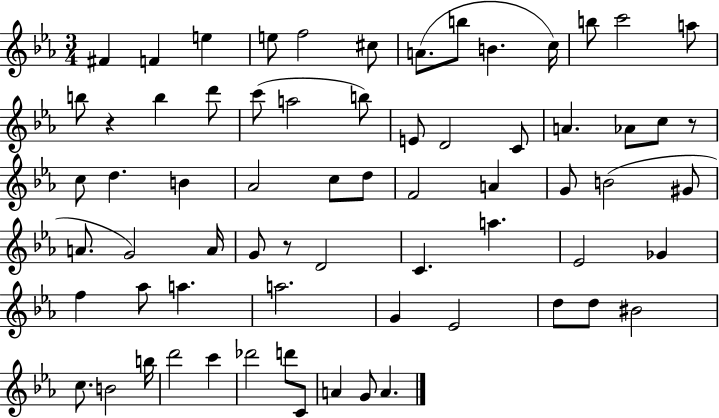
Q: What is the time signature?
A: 3/4